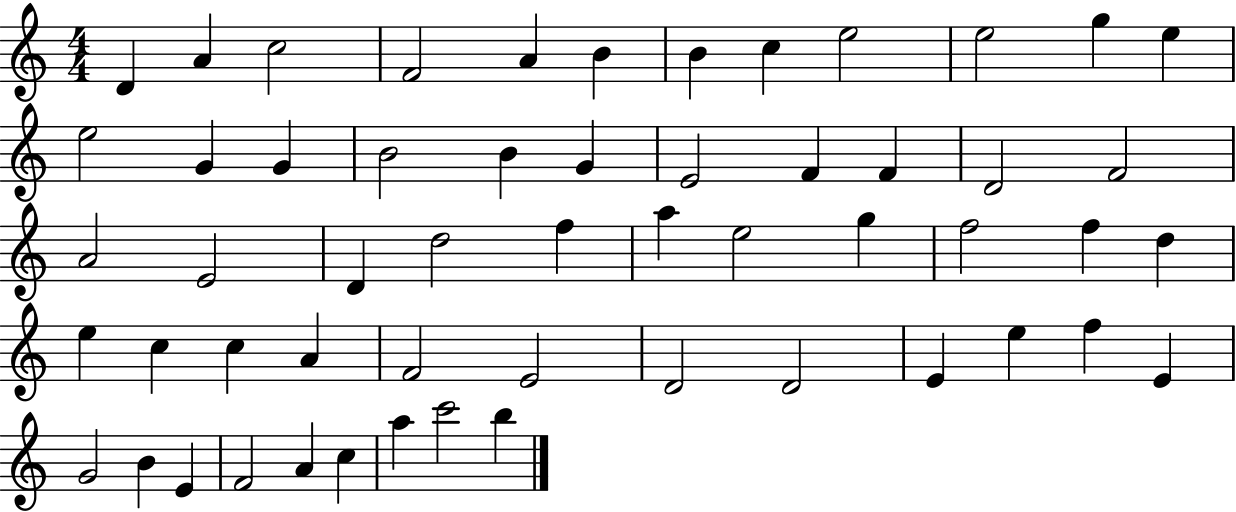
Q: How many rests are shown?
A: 0